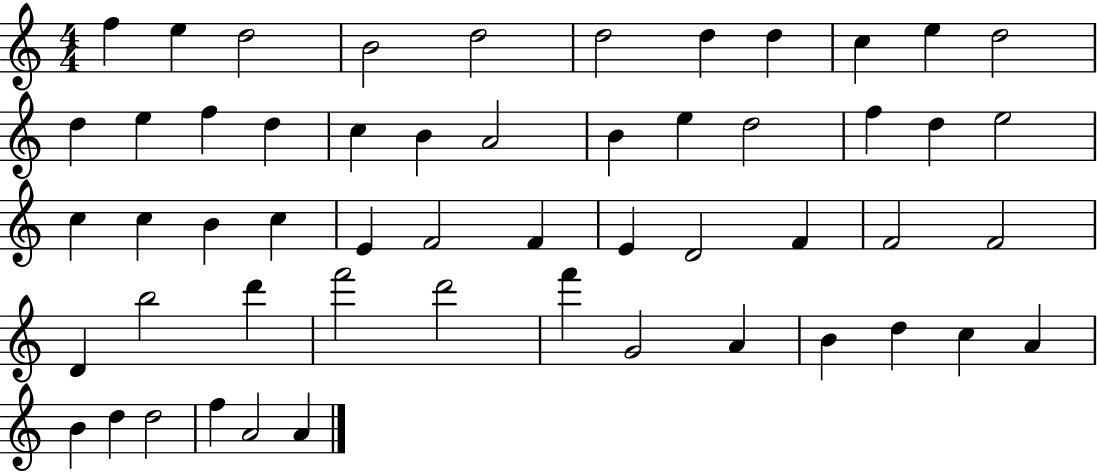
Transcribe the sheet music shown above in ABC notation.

X:1
T:
M:4/4
L:1/8
K:C
f2 e2 d4 | B4 d4 | d4 d2 d2 | c2 e2 d4 |
d2 e2 f2 d2 | c2 B2 A4 | B2 e2 d4 | f2 d2 e4 |
c2 c2 B2 c2 | E2 F4 F2 | E2 D4 F2 | F4 F4 |
D2 b4 d'2 | f'4 d'4 | f'2 G4 A2 | B2 d2 c2 A2 |
B2 d2 d4 | f2 A4 A2 |]